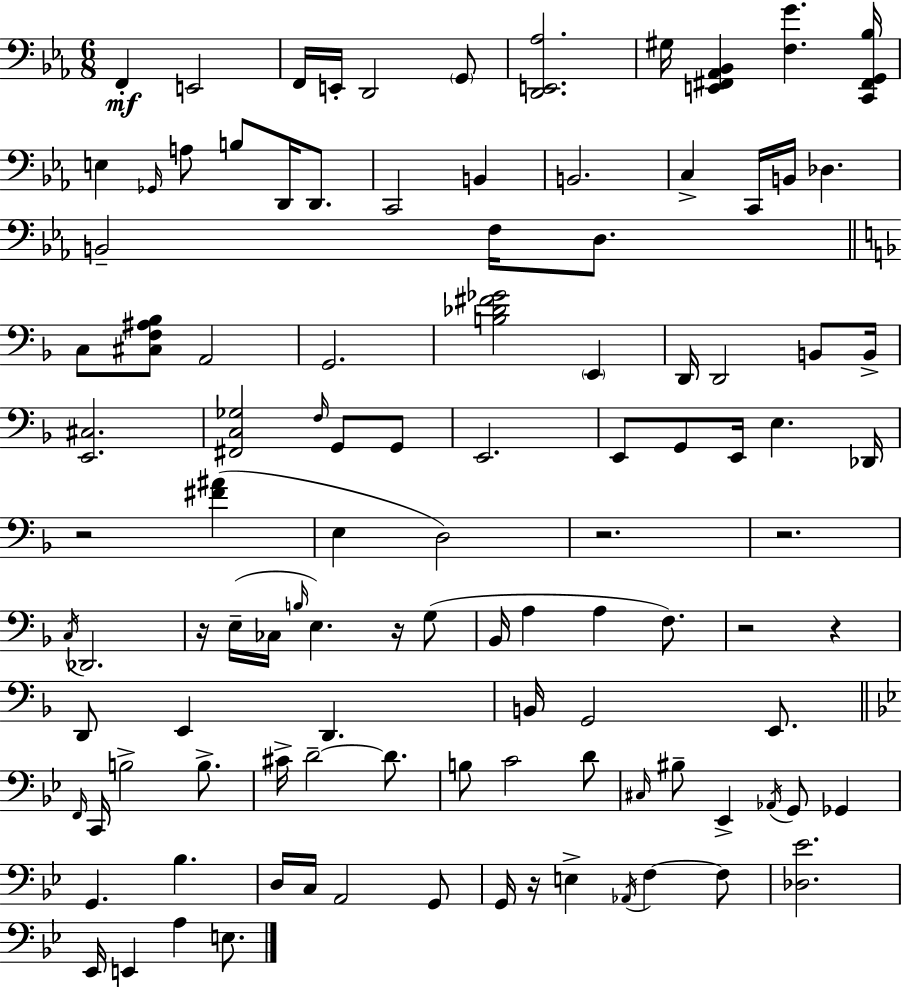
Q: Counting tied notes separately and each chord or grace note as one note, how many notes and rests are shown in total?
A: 108